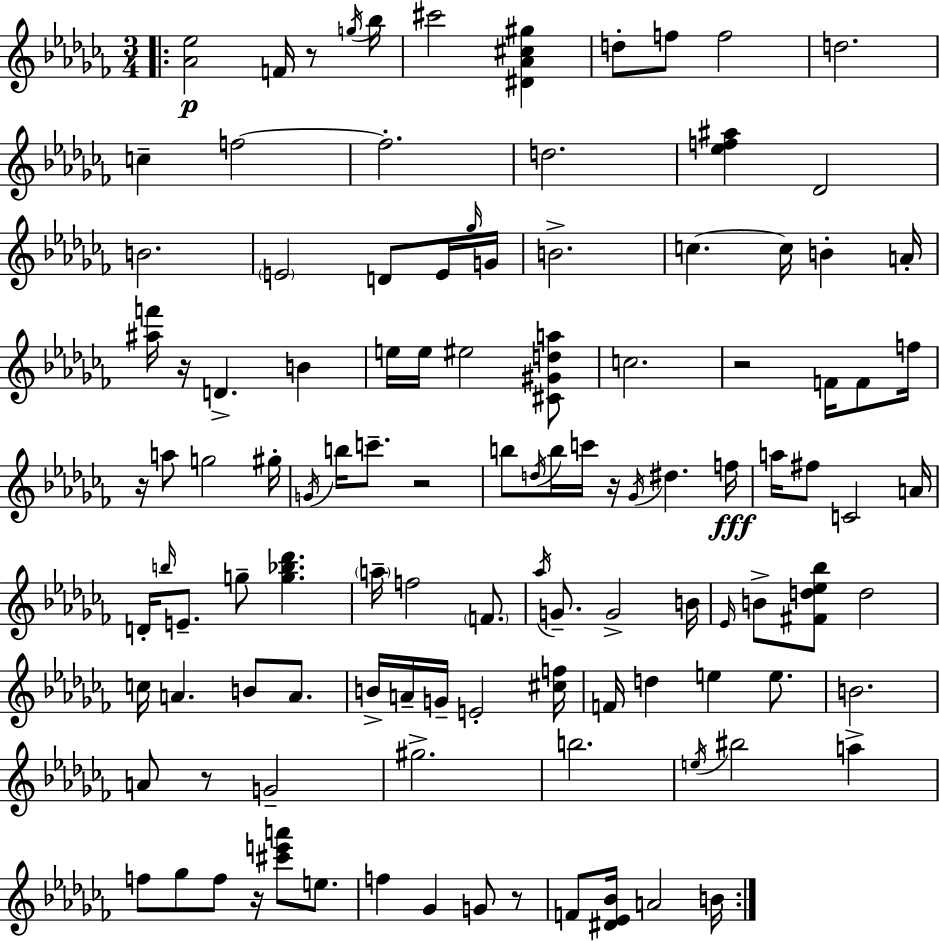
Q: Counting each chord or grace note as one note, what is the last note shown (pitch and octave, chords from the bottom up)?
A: B4